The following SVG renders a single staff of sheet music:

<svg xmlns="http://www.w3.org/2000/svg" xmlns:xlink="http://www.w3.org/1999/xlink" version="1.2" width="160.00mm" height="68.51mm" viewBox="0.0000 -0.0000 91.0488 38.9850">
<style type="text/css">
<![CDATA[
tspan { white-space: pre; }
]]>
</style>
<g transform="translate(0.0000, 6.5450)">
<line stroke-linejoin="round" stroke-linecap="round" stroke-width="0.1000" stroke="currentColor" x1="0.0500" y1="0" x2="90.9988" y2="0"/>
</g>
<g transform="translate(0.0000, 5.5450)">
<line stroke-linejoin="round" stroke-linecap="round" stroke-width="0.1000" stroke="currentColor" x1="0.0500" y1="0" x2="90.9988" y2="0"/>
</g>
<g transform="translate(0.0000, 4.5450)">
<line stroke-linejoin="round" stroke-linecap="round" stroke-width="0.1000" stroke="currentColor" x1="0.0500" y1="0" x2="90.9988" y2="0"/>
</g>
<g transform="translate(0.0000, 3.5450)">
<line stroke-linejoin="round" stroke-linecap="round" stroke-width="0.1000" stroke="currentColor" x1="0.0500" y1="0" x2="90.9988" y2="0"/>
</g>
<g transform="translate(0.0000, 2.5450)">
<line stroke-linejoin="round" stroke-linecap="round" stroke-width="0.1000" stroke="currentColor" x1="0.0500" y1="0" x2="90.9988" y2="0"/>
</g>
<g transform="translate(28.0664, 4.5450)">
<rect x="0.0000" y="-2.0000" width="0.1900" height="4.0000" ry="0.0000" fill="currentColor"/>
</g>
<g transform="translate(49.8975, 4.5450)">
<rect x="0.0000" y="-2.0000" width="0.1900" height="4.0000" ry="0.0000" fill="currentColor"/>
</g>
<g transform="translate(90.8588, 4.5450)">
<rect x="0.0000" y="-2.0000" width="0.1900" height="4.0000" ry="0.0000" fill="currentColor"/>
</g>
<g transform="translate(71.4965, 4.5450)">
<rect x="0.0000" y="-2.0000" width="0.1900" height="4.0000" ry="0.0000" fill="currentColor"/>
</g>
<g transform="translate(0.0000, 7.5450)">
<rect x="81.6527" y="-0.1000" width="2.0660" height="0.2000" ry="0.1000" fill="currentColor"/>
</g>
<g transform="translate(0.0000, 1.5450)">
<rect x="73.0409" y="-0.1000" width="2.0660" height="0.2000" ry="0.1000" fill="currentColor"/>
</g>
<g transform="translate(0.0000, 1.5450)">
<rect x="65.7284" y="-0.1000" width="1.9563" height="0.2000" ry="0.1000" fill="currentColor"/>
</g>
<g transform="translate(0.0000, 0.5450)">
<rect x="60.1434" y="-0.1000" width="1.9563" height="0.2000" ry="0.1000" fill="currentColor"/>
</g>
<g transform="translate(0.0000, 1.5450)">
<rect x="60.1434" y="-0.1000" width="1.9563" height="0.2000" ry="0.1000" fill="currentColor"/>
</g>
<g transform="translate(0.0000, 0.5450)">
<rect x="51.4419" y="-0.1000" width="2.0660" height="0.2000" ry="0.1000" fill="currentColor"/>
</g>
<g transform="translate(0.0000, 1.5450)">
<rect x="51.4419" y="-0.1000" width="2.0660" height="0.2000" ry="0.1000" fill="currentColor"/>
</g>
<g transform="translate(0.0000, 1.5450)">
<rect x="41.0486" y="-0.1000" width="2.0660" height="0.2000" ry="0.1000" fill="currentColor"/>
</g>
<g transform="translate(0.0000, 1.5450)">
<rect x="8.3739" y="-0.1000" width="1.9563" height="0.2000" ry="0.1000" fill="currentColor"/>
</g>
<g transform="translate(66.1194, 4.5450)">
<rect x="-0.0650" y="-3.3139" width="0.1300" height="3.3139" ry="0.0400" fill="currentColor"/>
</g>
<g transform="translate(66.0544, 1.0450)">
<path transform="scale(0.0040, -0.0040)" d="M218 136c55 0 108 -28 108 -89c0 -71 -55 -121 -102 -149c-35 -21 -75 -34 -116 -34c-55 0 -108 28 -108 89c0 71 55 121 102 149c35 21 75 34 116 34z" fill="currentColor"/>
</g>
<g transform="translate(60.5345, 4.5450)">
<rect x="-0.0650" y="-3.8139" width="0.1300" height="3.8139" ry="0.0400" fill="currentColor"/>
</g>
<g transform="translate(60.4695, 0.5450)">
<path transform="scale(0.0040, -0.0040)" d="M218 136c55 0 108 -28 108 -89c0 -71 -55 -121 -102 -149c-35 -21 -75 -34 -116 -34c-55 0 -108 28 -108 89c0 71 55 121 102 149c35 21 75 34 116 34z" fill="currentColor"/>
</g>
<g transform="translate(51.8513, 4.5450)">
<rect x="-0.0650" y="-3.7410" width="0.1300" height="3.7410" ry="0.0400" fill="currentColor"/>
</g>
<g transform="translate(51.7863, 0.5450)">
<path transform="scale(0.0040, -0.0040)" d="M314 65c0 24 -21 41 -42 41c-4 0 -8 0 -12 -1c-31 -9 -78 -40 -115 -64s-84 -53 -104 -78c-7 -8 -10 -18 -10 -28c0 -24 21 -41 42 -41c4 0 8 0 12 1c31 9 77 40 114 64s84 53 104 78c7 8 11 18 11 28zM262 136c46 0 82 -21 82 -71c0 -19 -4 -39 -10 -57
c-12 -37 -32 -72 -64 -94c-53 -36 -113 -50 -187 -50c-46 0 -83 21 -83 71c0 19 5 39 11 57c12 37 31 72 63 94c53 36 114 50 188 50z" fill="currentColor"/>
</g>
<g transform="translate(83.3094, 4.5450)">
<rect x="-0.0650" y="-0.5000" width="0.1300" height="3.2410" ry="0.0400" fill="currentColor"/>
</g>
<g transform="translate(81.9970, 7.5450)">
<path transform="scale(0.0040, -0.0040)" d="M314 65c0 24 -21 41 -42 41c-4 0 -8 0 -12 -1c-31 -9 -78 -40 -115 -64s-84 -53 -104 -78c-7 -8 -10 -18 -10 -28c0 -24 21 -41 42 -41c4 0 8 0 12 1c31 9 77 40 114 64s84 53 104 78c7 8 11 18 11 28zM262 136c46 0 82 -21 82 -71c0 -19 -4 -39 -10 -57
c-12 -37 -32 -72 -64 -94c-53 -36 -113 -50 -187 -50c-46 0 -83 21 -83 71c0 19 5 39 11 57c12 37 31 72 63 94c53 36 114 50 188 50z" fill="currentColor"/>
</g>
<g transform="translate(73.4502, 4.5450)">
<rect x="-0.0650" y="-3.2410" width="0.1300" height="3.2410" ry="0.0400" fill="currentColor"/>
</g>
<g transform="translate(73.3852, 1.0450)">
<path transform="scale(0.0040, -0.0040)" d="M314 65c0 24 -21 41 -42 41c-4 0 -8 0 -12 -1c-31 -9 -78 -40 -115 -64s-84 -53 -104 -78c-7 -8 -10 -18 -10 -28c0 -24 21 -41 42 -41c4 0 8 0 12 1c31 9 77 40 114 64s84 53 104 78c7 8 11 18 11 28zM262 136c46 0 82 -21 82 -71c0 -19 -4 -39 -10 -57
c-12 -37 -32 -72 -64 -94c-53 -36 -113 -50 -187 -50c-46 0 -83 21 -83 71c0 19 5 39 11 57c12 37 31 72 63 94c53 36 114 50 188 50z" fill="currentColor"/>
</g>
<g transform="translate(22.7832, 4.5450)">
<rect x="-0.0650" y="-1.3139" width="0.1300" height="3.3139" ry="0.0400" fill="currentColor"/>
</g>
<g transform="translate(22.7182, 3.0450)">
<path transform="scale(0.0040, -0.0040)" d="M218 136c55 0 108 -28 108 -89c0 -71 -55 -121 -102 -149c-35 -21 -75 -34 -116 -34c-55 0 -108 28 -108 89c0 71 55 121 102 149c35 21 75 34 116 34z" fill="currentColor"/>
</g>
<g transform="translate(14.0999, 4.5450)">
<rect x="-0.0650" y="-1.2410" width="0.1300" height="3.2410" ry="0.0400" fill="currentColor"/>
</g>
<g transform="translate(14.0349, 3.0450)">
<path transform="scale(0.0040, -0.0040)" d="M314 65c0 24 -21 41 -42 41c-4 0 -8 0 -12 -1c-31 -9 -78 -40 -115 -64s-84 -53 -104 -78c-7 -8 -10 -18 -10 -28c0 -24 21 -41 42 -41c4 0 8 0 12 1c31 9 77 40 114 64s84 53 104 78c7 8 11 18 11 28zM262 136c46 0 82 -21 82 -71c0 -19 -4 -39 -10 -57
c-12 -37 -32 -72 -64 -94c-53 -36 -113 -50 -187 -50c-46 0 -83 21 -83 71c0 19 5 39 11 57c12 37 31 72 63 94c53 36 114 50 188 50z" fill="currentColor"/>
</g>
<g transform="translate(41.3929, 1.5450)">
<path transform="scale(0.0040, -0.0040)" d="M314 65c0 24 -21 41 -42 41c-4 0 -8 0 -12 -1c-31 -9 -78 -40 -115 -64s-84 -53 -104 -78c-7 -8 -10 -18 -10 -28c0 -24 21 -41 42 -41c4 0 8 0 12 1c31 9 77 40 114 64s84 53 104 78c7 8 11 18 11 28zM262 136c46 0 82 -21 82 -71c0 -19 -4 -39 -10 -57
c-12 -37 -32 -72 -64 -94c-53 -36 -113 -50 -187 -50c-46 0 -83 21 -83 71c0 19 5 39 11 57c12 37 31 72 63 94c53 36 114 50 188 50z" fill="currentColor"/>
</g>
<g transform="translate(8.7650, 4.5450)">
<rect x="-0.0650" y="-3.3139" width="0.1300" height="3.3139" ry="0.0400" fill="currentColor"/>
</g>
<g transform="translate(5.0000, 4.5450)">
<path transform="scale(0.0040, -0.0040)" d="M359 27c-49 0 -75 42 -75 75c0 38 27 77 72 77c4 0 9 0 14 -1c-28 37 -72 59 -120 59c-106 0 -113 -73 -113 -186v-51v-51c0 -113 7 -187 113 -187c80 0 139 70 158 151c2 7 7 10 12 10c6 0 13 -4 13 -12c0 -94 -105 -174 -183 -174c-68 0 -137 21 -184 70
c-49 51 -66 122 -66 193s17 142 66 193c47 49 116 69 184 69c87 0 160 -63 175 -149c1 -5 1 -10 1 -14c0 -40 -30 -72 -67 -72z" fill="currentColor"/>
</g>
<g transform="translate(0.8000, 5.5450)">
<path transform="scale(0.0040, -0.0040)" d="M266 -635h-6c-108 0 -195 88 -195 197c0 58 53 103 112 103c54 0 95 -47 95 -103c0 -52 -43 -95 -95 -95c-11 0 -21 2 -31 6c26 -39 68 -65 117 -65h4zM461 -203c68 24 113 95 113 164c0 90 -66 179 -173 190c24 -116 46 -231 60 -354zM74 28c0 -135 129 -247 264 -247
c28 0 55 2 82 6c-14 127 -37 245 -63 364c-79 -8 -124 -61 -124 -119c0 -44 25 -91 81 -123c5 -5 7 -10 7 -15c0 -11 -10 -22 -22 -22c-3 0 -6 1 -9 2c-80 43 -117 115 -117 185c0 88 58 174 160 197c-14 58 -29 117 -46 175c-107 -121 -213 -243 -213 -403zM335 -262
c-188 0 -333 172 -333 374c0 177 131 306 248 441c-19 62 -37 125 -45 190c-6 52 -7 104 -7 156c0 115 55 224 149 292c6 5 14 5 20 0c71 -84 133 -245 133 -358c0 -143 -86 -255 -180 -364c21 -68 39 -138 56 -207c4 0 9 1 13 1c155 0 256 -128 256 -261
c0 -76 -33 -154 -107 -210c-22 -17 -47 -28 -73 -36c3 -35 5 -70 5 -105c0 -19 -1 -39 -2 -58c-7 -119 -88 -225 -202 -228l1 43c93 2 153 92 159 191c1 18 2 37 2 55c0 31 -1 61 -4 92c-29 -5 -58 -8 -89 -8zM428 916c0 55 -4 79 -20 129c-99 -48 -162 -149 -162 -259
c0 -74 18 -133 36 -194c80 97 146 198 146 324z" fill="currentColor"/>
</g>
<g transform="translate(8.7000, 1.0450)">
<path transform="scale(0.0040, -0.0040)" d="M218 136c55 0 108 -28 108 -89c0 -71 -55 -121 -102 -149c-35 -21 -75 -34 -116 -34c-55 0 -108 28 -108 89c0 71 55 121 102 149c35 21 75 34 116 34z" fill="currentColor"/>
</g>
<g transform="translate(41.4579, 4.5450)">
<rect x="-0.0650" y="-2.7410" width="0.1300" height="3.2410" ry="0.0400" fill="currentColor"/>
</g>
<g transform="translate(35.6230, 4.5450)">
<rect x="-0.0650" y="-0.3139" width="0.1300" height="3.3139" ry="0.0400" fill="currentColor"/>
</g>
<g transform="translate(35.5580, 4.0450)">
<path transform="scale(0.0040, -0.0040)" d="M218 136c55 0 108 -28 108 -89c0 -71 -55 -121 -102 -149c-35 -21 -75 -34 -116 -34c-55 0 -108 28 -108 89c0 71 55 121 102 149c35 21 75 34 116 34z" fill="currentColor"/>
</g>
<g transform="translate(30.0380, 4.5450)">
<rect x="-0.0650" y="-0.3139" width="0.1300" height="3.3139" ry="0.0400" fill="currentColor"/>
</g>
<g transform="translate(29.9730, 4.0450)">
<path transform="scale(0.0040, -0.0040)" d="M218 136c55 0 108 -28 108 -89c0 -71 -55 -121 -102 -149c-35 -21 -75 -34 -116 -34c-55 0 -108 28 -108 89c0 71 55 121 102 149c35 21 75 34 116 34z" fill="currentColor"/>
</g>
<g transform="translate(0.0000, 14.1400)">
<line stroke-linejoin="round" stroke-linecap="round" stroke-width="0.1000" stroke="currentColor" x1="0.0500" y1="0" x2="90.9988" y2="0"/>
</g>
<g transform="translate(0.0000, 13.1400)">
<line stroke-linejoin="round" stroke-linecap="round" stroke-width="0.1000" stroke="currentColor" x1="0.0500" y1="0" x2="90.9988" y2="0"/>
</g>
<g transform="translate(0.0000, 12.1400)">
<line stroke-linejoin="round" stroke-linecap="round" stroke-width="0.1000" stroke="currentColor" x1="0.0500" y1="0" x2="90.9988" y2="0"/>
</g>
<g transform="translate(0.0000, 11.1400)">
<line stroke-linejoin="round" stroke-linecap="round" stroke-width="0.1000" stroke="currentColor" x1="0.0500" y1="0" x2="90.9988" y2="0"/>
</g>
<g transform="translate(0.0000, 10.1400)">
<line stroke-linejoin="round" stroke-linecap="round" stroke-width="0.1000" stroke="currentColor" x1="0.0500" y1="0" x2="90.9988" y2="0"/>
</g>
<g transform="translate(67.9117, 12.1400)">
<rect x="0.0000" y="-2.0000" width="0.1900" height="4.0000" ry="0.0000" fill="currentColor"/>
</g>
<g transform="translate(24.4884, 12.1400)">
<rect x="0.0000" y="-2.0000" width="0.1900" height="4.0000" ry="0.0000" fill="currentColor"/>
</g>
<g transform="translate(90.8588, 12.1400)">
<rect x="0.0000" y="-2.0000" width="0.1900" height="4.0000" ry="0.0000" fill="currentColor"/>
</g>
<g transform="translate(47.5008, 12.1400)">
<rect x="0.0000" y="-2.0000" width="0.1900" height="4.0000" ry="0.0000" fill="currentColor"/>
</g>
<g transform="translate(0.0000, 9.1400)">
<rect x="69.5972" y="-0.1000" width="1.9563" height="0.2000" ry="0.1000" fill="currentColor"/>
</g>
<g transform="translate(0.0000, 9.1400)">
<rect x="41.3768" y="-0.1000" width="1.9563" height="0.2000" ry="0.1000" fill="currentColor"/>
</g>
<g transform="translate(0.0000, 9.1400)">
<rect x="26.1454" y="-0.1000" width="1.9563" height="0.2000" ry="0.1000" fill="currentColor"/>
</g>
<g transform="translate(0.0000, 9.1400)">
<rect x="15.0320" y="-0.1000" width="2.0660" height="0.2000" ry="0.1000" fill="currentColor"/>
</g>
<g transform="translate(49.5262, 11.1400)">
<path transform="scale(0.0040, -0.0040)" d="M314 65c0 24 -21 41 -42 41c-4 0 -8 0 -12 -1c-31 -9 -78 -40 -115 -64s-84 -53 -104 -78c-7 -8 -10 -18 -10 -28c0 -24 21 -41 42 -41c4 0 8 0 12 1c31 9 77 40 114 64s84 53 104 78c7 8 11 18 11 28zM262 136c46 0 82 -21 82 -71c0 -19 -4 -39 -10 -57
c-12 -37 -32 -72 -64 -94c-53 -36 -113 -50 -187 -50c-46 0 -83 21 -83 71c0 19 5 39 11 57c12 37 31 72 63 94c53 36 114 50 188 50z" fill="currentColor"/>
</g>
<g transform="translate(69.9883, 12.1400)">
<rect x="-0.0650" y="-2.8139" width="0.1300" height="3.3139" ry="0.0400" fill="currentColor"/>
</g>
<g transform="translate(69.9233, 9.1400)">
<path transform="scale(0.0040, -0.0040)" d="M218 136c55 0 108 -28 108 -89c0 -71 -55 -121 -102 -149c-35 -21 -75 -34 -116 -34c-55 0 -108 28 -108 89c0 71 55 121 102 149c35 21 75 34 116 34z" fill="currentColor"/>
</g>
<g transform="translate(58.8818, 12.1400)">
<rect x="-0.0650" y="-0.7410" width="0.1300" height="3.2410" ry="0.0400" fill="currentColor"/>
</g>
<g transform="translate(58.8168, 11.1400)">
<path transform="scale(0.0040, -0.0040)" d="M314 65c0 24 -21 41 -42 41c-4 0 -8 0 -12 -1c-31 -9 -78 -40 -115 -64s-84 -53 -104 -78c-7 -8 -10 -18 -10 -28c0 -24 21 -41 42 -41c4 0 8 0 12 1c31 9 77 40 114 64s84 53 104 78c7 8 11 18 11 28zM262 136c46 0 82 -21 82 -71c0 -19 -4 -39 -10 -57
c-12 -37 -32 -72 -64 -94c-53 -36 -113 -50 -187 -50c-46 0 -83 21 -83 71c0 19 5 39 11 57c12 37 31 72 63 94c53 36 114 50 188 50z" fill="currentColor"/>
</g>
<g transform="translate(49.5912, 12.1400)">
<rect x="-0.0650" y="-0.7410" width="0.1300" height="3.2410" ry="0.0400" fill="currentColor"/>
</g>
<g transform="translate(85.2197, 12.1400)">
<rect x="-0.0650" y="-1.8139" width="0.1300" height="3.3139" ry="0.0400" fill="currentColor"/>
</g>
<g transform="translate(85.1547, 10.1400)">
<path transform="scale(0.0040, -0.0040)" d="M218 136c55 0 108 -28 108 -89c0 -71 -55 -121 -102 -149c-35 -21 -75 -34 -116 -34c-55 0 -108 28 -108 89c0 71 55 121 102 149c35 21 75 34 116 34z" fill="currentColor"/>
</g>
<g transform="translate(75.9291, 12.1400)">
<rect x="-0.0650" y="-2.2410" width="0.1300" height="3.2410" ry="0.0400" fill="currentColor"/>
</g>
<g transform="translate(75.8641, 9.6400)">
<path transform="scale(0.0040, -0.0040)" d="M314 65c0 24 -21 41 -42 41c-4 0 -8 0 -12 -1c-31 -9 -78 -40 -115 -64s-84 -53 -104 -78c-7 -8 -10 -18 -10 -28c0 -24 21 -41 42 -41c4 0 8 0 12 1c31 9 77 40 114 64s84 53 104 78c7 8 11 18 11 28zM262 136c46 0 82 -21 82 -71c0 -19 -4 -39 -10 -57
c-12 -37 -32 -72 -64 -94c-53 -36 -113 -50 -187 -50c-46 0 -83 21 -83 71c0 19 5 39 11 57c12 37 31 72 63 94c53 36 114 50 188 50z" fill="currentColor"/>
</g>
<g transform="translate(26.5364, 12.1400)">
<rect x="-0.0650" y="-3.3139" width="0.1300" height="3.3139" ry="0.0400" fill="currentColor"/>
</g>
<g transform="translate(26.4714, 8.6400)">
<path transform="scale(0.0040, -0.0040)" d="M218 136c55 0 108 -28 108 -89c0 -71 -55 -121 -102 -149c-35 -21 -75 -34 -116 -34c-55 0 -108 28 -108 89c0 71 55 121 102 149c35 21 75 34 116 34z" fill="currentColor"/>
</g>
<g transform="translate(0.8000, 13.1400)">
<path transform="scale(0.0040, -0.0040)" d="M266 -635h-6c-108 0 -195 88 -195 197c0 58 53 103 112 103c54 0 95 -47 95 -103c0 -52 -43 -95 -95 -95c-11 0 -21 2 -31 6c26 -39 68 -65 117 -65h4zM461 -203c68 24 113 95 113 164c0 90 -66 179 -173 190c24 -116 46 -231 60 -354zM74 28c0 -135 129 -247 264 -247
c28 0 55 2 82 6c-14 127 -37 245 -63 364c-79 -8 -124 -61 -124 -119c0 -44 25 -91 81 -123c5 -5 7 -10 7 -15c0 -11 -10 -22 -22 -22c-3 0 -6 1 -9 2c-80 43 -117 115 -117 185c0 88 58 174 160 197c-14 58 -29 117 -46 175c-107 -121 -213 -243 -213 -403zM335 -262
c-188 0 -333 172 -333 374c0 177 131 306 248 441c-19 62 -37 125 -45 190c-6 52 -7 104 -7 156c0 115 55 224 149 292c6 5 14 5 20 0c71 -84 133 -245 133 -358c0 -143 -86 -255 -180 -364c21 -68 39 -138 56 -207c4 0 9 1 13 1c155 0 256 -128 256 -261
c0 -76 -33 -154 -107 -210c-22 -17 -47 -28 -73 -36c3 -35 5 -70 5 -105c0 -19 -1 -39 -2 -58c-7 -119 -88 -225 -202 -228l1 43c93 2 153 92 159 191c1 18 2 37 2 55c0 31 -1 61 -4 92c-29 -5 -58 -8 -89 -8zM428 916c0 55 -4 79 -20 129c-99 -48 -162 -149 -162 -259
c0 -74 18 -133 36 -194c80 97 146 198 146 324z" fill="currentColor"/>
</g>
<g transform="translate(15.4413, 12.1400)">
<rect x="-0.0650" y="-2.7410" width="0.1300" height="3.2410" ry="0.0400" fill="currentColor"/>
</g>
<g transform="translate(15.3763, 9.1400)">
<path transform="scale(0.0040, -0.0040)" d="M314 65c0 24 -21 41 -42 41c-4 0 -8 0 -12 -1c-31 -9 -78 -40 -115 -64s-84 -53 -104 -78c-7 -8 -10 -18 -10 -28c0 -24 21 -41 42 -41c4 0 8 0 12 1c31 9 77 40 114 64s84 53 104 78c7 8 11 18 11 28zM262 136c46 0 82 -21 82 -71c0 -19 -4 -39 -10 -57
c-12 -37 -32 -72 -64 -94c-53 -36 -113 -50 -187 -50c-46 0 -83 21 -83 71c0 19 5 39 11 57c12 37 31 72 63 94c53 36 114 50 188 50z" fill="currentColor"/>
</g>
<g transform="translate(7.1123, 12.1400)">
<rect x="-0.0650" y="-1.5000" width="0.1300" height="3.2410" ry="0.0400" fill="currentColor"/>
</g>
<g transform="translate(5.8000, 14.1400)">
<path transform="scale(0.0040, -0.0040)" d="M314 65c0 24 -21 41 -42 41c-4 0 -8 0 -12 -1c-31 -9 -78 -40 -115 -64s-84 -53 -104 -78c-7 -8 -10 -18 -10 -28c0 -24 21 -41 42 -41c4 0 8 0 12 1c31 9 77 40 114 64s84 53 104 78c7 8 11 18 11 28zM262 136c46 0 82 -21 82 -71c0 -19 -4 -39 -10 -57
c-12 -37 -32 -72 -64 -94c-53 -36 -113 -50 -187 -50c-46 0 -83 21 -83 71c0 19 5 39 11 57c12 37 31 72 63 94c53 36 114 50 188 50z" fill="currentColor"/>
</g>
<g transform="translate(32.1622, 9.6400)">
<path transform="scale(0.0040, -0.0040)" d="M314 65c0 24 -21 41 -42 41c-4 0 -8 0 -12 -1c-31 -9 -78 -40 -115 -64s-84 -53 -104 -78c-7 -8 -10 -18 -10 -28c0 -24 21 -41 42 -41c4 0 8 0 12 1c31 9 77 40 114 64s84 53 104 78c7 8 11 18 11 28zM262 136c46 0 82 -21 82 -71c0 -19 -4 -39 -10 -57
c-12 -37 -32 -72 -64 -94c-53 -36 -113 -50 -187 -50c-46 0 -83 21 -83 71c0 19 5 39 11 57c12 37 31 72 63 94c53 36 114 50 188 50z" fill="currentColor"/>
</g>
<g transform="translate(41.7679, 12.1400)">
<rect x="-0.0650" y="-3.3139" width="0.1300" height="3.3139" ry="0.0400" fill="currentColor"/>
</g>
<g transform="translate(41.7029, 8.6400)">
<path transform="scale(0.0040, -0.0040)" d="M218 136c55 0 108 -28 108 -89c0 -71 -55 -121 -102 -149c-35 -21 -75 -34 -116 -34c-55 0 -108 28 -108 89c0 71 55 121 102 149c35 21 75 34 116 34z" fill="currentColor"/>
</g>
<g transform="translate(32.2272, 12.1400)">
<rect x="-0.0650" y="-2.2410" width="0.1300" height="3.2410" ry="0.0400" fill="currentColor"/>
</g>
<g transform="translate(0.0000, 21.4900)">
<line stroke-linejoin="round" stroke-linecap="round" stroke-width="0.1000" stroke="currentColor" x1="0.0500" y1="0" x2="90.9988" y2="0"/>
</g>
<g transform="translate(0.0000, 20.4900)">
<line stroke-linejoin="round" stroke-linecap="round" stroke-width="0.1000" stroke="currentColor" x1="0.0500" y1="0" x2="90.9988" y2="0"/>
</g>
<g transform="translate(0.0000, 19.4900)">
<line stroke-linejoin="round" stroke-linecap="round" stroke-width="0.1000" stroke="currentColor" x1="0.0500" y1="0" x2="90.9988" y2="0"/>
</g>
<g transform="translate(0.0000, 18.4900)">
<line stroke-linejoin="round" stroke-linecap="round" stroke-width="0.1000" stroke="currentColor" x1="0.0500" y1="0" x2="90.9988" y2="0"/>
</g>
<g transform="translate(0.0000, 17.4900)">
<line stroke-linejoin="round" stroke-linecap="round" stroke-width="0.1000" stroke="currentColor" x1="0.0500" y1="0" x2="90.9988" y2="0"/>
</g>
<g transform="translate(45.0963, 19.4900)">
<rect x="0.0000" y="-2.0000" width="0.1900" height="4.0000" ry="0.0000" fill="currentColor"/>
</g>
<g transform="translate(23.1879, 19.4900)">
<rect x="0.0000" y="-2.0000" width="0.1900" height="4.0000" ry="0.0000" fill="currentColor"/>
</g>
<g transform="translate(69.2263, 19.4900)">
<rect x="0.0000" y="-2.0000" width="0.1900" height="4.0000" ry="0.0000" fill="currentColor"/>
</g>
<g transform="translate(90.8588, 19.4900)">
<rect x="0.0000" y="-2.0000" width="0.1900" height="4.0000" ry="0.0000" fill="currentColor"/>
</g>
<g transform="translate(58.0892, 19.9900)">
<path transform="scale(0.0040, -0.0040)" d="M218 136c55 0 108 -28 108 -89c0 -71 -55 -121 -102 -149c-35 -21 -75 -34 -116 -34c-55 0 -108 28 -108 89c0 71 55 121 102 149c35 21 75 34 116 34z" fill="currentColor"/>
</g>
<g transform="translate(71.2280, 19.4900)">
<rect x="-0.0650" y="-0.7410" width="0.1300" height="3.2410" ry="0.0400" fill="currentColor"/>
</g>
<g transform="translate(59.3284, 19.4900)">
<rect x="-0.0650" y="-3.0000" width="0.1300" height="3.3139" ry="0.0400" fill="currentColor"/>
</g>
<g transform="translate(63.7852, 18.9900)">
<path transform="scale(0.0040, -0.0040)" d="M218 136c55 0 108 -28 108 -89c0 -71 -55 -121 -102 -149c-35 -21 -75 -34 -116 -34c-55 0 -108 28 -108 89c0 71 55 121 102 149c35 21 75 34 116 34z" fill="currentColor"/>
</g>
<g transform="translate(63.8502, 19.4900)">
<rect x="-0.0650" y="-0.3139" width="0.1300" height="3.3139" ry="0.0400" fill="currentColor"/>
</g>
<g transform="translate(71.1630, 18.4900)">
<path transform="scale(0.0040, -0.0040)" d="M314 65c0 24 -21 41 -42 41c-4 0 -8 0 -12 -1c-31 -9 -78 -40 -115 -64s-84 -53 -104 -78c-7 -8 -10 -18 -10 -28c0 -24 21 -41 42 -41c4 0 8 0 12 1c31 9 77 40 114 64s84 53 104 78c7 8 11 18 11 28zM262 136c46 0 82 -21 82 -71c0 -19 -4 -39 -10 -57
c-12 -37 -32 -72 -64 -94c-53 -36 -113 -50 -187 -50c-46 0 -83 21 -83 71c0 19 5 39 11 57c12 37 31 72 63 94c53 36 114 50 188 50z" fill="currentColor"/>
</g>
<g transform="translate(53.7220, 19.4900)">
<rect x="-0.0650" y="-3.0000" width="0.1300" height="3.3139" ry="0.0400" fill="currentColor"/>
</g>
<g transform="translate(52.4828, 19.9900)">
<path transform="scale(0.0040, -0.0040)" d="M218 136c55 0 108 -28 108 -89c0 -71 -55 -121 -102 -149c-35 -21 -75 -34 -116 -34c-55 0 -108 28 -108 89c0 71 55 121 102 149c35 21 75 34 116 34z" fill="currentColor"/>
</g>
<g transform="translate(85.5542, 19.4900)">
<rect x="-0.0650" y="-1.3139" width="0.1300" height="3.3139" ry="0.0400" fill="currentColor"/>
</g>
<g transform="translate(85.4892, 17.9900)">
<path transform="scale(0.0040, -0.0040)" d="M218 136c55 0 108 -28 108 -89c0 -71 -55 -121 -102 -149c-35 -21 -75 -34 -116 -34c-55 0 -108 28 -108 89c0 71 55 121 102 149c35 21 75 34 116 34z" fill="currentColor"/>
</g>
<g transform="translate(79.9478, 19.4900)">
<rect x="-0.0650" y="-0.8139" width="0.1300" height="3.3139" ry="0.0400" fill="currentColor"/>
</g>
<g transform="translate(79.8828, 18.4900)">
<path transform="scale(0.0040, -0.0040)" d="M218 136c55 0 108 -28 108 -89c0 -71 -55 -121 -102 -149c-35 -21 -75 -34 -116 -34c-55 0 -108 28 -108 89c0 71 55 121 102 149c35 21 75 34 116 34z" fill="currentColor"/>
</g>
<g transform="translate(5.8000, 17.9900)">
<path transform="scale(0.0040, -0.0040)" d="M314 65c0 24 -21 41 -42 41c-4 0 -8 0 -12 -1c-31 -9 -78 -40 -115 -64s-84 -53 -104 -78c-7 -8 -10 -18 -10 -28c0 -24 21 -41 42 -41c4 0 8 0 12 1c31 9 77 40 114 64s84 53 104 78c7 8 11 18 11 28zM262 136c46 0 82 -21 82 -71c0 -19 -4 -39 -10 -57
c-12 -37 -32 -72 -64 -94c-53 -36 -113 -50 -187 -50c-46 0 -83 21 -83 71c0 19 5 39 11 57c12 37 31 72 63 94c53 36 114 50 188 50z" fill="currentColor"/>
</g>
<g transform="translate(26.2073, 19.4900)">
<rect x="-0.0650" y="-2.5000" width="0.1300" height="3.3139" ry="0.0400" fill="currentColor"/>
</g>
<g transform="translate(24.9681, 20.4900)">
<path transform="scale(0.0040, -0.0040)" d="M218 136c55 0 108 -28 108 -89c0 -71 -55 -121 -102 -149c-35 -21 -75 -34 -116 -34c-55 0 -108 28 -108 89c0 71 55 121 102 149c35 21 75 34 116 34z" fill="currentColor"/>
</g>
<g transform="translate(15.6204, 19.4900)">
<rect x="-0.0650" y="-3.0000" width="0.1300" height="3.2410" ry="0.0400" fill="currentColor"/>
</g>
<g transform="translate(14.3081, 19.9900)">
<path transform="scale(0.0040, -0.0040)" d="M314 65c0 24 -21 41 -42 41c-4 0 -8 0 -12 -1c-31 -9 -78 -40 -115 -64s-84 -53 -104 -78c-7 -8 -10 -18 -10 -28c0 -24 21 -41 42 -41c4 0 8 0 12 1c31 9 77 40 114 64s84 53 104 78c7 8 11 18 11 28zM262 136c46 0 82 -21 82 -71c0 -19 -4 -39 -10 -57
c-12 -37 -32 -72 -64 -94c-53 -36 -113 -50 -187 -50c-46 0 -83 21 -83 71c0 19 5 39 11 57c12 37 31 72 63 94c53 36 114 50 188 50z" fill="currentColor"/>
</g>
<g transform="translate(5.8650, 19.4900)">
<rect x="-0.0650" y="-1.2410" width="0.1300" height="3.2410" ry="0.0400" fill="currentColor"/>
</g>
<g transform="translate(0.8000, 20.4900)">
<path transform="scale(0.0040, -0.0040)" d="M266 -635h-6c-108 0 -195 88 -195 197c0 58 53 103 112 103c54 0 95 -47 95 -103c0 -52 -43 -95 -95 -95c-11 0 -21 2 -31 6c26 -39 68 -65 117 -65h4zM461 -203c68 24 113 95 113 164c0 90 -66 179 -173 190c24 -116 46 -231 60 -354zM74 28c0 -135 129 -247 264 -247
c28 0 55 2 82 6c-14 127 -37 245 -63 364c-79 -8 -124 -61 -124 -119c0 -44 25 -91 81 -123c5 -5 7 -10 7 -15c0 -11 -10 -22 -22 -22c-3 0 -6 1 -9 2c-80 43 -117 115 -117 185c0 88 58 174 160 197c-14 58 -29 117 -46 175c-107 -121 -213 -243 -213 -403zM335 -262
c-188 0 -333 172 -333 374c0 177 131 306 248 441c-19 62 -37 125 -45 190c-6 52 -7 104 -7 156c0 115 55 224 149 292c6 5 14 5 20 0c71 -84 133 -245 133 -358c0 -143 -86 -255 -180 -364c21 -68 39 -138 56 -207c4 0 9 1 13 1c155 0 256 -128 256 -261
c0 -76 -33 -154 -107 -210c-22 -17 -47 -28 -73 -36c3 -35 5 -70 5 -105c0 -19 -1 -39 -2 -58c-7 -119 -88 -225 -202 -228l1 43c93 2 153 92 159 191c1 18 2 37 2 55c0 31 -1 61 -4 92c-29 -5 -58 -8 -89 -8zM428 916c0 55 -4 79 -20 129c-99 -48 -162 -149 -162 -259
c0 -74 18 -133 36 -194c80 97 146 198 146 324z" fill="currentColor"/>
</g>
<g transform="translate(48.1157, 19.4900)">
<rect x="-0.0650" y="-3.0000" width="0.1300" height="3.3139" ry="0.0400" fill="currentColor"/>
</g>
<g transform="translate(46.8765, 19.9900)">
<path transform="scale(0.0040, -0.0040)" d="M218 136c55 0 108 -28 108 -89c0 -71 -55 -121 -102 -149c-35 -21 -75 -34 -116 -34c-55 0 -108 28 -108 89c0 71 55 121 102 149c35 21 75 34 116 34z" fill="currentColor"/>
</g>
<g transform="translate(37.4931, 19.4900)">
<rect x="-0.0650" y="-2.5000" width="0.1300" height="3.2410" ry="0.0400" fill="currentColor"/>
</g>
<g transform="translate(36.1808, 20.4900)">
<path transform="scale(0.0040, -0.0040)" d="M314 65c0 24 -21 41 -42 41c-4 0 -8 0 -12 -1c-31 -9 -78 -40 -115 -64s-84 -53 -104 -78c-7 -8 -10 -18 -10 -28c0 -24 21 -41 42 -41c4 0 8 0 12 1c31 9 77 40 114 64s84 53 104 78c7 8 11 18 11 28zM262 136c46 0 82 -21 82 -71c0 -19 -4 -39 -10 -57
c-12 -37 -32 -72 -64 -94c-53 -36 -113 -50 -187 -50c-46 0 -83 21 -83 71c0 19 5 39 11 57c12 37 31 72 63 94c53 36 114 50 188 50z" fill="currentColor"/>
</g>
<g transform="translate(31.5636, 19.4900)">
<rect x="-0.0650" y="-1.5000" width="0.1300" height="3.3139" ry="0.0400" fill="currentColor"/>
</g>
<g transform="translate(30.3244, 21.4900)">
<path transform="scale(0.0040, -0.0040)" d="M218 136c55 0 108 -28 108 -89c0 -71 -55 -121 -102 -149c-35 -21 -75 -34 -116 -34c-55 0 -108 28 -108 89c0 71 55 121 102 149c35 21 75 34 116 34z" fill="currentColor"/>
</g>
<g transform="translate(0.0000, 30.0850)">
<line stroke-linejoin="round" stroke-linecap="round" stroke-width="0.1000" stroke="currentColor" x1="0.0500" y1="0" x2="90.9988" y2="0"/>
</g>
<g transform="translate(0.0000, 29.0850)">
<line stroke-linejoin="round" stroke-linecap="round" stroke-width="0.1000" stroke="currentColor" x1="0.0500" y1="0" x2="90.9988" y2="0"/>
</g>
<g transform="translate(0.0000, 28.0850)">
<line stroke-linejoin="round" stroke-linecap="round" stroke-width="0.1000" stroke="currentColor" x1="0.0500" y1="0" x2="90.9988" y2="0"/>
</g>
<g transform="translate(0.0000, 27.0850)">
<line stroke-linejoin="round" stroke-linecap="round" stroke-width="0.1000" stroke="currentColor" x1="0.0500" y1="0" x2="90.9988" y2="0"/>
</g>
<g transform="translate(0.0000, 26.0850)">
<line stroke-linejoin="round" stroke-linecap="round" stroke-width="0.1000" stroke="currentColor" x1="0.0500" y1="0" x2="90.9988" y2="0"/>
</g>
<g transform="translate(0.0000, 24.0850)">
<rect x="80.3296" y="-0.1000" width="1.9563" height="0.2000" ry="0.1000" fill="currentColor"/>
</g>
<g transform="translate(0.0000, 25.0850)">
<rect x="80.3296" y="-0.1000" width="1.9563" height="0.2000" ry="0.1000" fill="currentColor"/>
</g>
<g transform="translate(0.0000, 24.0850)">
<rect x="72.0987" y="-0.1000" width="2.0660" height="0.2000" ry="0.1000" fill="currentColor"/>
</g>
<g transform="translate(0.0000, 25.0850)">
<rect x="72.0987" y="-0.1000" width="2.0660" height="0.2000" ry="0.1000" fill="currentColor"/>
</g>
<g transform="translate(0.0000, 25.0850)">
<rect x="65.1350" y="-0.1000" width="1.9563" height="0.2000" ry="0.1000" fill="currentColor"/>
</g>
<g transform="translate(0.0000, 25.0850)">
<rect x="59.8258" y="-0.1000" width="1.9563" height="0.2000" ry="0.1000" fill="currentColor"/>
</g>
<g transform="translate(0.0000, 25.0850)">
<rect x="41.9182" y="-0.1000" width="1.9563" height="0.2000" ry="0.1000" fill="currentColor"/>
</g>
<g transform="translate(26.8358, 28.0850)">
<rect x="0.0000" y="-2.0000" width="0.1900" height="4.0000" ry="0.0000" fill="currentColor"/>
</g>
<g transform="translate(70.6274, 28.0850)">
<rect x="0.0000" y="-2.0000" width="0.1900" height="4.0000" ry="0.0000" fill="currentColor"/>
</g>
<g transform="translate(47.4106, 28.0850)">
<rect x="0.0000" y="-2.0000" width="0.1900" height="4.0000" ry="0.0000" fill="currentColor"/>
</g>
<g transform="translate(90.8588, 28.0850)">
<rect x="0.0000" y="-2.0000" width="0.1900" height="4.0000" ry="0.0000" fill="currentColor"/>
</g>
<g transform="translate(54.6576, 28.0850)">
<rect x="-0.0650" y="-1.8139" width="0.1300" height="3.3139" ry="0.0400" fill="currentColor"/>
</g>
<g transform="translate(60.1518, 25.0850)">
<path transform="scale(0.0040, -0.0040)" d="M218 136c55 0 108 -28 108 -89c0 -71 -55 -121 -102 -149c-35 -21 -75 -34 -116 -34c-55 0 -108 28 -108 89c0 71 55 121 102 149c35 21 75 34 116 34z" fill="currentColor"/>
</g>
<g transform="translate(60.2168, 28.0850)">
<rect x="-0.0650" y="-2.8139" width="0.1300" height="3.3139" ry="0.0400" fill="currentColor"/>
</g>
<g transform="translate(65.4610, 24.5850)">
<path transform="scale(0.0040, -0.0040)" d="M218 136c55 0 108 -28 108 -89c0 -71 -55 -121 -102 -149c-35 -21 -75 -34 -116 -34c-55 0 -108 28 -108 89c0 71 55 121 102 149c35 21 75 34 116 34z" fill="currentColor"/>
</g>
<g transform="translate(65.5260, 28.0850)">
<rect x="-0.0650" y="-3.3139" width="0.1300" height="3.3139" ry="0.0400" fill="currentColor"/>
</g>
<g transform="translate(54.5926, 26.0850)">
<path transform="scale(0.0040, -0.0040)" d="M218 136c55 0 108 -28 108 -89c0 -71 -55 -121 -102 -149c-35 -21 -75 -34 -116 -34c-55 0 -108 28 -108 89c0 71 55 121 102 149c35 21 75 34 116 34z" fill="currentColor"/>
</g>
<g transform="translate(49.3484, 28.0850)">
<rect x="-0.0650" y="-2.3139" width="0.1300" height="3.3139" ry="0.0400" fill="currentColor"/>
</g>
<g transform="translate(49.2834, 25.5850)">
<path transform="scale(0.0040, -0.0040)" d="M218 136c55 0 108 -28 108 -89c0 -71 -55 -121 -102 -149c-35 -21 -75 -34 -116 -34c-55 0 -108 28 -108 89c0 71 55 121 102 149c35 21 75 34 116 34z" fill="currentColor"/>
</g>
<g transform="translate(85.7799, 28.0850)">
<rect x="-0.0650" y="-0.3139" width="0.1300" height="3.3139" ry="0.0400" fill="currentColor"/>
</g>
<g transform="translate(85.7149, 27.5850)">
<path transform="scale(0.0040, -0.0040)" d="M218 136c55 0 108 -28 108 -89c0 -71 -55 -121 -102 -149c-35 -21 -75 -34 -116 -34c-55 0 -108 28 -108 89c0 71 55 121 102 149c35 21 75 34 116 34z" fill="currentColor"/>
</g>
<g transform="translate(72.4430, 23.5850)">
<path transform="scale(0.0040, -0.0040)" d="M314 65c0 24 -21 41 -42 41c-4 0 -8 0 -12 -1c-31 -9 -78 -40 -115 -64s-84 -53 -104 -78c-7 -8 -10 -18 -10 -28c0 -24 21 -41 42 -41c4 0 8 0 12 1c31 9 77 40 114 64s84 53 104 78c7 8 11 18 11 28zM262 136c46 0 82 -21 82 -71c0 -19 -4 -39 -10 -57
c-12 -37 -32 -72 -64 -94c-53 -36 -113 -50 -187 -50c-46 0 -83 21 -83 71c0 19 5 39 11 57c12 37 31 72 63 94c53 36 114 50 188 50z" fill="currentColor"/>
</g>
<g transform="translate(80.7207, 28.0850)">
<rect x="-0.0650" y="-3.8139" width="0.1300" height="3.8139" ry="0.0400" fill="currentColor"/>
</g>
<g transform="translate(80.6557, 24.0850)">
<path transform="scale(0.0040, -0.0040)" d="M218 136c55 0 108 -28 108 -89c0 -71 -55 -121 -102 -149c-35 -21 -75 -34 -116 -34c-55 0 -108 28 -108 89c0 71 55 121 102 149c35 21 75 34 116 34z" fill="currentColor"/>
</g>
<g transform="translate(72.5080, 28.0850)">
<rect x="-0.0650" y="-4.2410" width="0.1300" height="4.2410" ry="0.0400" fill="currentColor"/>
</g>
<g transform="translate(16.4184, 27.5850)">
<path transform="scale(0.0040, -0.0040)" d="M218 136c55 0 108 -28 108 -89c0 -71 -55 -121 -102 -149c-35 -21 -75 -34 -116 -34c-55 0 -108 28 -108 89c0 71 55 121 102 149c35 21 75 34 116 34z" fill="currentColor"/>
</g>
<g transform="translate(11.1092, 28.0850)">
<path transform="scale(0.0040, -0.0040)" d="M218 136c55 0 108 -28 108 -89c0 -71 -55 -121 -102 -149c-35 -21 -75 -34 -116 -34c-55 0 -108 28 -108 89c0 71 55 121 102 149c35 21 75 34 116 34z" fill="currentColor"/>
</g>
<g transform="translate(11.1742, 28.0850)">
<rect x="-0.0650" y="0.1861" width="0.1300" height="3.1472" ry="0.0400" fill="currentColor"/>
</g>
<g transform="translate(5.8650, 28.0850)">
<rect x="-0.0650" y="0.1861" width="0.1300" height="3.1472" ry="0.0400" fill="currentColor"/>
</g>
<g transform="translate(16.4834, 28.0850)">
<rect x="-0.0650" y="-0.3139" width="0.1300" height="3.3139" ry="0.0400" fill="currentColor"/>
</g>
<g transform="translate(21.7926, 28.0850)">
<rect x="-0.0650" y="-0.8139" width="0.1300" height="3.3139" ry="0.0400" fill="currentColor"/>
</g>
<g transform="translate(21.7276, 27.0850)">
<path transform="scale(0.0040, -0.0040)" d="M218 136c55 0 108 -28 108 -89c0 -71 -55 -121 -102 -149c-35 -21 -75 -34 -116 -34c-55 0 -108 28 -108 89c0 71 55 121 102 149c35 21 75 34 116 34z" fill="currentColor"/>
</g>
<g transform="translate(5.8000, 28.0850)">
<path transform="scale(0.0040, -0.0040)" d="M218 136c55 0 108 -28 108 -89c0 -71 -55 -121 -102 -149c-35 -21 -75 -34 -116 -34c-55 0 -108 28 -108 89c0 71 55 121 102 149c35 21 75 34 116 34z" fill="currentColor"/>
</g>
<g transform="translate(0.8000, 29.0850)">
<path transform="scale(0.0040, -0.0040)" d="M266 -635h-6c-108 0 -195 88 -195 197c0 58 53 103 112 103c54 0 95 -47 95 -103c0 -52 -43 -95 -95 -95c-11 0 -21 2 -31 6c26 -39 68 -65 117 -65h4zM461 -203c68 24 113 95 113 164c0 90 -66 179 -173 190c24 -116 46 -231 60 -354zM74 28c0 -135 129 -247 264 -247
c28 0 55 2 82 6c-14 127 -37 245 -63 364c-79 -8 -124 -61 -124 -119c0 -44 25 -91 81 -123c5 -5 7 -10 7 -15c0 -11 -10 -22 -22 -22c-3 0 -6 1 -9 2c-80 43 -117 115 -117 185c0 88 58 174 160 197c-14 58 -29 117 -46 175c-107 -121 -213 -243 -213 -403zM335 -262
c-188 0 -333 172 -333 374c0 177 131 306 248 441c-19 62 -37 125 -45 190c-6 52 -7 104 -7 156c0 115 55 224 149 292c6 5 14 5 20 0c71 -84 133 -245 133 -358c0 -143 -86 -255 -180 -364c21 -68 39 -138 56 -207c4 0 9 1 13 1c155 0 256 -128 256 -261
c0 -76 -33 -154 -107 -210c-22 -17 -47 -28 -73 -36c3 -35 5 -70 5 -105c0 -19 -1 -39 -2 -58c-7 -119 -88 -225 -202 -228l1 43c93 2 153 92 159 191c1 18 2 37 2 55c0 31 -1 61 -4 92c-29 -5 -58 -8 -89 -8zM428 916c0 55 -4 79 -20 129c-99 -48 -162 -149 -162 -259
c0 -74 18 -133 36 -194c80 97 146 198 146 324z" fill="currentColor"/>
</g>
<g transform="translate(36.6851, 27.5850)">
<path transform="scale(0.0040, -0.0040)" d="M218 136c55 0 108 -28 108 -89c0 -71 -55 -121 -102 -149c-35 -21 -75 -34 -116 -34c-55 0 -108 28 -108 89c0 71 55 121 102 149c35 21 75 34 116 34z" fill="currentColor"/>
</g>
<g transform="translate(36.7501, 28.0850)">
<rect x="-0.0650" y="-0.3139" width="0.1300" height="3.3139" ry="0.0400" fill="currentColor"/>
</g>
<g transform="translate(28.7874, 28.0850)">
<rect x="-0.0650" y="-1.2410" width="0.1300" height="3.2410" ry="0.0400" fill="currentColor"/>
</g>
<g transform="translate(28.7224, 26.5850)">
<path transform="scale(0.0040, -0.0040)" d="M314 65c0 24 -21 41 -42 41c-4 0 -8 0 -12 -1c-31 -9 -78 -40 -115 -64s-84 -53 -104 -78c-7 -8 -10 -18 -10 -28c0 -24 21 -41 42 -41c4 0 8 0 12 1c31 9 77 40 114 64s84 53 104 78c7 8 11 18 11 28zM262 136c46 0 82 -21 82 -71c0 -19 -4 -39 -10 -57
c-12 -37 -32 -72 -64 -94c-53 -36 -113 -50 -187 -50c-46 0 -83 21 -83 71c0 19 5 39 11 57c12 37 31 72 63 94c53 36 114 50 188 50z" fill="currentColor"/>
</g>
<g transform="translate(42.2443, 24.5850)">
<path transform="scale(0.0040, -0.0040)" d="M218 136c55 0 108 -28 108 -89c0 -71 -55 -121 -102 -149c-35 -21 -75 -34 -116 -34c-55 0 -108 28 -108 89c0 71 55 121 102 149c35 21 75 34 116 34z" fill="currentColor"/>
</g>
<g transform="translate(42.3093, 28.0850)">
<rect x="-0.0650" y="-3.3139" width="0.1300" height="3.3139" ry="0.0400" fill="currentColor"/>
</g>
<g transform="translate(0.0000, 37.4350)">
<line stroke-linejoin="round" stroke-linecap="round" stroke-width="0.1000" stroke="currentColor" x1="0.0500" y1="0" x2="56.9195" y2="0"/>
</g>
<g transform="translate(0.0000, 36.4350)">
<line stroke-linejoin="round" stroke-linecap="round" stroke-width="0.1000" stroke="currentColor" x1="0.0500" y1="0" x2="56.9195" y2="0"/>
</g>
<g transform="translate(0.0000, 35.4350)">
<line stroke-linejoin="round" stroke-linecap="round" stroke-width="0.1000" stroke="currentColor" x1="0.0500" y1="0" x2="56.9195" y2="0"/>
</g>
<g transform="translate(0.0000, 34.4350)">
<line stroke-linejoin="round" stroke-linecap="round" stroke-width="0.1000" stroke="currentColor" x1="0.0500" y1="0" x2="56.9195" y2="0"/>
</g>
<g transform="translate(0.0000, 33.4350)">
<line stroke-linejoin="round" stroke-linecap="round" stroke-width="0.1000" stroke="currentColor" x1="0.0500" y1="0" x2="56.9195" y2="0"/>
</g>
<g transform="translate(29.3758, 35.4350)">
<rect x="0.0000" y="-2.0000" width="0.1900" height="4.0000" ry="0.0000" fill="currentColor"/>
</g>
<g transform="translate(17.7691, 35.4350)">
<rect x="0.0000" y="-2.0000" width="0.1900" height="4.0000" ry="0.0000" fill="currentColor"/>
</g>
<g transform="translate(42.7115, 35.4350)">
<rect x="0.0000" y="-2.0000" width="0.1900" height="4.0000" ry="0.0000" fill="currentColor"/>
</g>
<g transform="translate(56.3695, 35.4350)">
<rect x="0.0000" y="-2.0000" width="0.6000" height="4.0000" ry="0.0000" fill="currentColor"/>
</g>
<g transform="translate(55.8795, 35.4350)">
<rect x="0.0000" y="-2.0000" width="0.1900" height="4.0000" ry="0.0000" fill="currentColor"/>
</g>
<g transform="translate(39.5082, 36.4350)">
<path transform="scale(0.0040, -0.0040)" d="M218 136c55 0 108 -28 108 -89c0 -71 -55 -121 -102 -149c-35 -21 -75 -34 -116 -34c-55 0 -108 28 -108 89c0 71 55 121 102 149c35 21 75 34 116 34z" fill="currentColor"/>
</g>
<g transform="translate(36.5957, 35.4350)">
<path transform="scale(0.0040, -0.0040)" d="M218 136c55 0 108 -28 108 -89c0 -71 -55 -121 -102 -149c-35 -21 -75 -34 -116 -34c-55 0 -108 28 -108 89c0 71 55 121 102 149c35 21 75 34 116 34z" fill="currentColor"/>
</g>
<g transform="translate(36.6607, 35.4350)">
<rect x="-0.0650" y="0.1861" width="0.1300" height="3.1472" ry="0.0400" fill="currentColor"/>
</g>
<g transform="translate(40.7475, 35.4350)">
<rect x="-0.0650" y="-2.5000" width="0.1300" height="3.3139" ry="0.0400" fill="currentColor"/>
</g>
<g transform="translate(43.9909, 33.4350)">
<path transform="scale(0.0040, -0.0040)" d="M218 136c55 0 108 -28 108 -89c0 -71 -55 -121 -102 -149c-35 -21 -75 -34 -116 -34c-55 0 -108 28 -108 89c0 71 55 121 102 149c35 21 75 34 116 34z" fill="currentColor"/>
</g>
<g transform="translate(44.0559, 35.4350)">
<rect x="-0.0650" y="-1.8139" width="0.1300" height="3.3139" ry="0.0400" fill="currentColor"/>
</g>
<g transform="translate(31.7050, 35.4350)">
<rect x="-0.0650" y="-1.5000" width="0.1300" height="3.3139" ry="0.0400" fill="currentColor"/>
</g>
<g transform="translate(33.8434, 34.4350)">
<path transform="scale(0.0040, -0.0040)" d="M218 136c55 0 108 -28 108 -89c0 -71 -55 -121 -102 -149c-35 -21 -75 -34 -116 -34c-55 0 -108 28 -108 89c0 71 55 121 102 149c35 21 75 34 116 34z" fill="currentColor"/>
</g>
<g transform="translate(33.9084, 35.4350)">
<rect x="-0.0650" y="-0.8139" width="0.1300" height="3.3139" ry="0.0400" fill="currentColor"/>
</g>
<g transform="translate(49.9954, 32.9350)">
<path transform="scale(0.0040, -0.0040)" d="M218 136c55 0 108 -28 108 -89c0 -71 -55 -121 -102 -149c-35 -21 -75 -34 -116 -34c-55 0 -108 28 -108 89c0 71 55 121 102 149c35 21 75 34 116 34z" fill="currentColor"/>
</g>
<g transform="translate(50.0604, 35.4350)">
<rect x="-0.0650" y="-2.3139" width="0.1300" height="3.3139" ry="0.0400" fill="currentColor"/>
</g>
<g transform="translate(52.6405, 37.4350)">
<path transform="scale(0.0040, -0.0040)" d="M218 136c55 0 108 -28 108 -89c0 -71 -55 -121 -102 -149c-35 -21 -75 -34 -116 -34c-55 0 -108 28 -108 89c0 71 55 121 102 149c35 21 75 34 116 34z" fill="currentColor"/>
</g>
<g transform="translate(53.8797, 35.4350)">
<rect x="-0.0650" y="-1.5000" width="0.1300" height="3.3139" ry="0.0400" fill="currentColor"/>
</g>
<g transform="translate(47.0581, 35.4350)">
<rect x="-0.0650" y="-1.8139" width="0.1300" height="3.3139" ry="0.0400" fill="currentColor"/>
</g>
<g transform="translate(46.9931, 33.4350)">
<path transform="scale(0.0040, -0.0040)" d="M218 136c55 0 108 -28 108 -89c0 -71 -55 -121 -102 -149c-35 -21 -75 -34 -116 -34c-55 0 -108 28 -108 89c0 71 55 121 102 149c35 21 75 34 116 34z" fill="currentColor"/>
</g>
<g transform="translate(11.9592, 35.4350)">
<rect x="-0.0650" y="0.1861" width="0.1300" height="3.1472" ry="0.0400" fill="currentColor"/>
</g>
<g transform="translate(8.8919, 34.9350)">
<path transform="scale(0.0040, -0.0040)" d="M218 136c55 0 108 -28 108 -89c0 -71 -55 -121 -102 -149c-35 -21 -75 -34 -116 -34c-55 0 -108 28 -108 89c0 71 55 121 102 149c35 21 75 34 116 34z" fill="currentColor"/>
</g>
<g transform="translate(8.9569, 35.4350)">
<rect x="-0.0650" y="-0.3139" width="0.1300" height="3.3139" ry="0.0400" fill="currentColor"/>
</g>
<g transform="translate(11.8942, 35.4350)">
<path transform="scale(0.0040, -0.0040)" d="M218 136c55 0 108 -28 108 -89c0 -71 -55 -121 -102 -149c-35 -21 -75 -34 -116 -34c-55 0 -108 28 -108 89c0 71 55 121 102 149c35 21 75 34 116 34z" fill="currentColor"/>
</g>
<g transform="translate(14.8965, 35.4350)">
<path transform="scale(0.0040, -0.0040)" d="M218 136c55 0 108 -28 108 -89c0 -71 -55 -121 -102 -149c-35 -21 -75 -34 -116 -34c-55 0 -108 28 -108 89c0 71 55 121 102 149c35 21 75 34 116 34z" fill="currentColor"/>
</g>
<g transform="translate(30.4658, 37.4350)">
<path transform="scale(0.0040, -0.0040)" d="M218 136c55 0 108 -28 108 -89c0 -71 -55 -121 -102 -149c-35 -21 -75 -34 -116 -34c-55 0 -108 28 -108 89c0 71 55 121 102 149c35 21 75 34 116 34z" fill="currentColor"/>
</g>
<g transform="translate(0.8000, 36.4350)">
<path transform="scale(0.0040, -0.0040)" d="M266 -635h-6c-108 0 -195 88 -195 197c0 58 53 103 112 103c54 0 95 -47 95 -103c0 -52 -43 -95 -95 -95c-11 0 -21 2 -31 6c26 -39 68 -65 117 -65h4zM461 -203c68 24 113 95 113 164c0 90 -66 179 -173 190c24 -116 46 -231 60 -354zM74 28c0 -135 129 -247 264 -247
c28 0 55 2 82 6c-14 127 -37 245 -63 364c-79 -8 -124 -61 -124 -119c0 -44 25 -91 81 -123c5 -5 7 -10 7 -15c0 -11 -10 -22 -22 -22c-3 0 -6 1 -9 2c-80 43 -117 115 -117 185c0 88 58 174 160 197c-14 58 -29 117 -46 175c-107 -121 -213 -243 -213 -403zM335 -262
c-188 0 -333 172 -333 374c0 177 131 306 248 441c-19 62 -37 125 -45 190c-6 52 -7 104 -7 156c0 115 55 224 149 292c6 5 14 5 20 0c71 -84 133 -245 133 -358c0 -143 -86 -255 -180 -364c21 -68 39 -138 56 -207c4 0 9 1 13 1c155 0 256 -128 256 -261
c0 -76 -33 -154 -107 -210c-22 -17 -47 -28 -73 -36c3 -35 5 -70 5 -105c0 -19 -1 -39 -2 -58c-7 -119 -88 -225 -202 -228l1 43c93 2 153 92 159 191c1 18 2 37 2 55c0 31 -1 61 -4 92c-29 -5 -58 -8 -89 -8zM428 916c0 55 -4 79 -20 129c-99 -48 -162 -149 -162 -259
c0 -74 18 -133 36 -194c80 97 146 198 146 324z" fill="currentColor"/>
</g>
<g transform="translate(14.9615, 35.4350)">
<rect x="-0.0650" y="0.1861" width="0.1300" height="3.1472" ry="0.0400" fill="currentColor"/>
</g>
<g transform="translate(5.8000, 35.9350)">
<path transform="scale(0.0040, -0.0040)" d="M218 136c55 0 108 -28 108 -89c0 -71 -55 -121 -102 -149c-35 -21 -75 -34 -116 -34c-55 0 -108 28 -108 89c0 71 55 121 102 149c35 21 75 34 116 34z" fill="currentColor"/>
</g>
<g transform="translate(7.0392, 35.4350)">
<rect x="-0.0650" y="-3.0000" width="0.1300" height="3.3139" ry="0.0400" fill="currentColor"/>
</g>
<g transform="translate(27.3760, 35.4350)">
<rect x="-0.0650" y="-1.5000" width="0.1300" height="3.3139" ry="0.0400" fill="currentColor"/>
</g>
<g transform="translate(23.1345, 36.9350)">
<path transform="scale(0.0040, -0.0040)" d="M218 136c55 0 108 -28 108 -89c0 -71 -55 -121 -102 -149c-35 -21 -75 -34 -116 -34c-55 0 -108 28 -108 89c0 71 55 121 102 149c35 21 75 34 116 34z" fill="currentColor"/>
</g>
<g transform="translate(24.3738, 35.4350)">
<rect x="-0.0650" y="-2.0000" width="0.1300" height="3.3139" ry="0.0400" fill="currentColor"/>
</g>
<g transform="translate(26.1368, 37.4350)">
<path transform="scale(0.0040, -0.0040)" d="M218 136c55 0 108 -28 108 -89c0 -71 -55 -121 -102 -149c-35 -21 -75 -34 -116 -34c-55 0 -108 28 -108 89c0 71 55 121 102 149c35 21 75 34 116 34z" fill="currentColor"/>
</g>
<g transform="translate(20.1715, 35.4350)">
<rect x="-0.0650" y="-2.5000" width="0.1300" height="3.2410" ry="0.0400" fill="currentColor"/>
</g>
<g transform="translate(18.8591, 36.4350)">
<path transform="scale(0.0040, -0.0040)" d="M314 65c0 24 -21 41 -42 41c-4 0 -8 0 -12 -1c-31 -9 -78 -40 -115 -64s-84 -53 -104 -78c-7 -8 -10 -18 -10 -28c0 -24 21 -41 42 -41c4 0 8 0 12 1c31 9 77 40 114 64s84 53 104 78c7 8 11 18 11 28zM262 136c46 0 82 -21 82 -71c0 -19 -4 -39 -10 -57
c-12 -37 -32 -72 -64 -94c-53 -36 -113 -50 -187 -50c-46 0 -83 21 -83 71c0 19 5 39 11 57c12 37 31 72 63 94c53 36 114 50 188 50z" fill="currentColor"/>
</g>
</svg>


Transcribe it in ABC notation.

X:1
T:
M:C
L:1/8
K:C
b2 e4 e2 | c2 c2 a4 | c'4 c'2 b2 | b4 C4 |
E4 a4 | b2 g4 b2 | d4 d4 | a2 g4 f2 |
e4 A4 | G2 E2 G4 | A2 A2 A2 c2 | d4 d2 e2 |
B2 B2 c2 d2 | e4 c2 b2 | g2 f2 a2 b2 | d'4 c'2 c2 |
A2 c2 B2 B2 | G4 F2 E2 | E2 d2 B2 G2 | f2 f2 g2 E2 |]